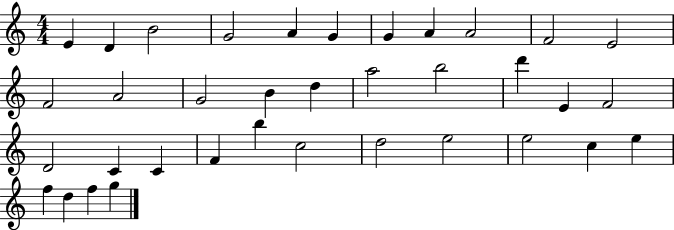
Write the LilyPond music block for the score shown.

{
  \clef treble
  \numericTimeSignature
  \time 4/4
  \key c \major
  e'4 d'4 b'2 | g'2 a'4 g'4 | g'4 a'4 a'2 | f'2 e'2 | \break f'2 a'2 | g'2 b'4 d''4 | a''2 b''2 | d'''4 e'4 f'2 | \break d'2 c'4 c'4 | f'4 b''4 c''2 | d''2 e''2 | e''2 c''4 e''4 | \break f''4 d''4 f''4 g''4 | \bar "|."
}